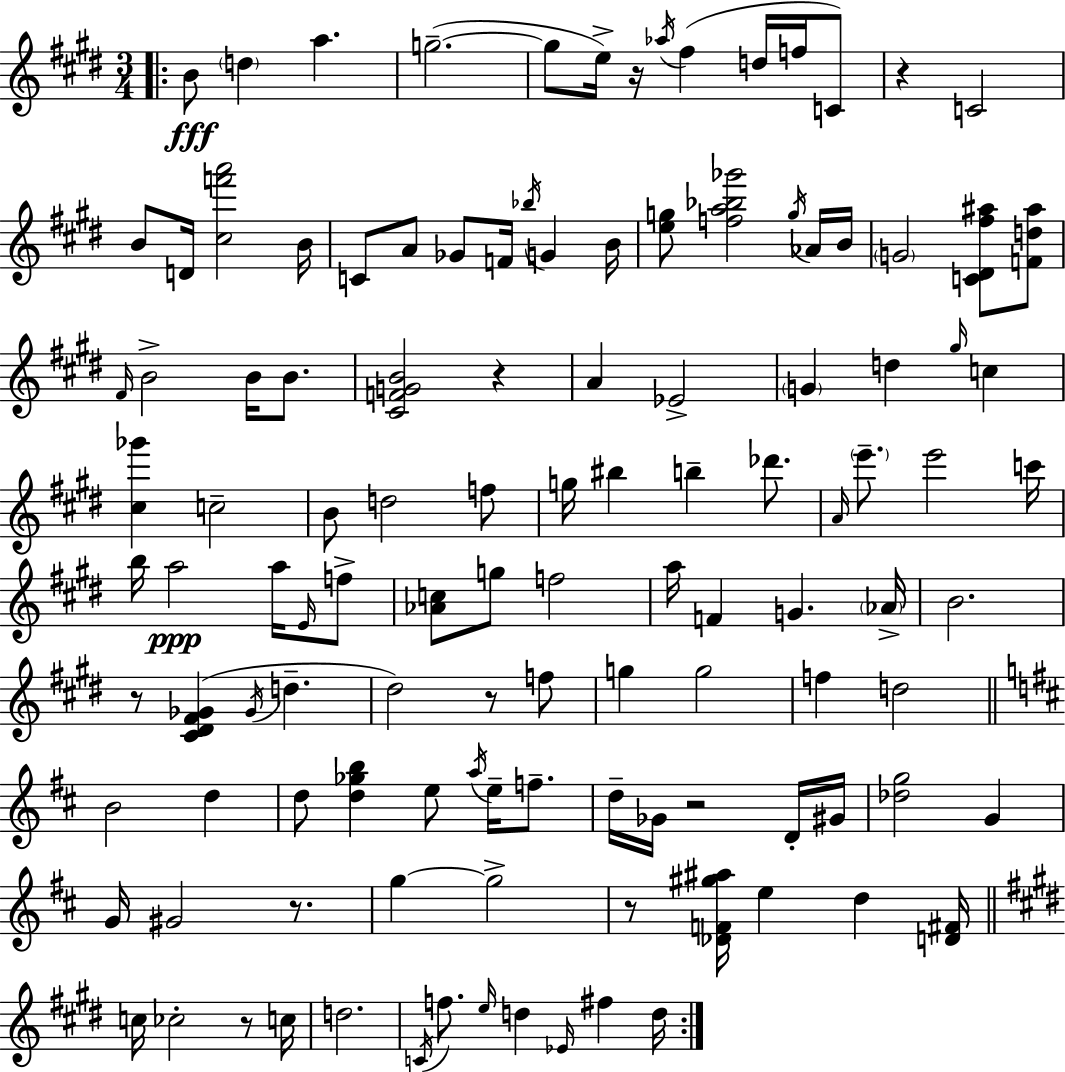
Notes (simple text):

B4/e D5/q A5/q. G5/h. G5/e E5/s R/s {Ab5/s} F#5/q D5/s F5/s C4/e R/q C4/h B4/e D4/s [C#5,F6,A6]/h B4/s C4/e A4/e Gb4/e F4/s {Bb5/s} G4/q B4/s [E5,G5]/e [F5,A5,Bb5,Gb6]/h {G5/s} Ab4/s B4/s G4/h [C4,D#4,F#5,A#5]/e [F4,D5,A#5]/e {F#4/s} B4/h B4/s B4/e. [C#4,F4,G4,B4]/h R/q A4/q Eb4/h G4/q D5/q {G#5/s} C5/q [C#5,Gb6]/q C5/h B4/e D5/h F5/e G5/s B#5/q B5/q Db6/e. {A4/s} E6/e. E6/h C6/s B5/s A5/h A5/s {E4/s} F5/e [Ab4,C5]/e G5/e F5/h A5/s F4/q G4/q. Ab4/s B4/h. R/e [C#4,D#4,F#4,Gb4]/q {Gb4/s} D5/q. D#5/h R/e F5/e G5/q G5/h F5/q D5/h B4/h D5/q D5/e [D5,Gb5,B5]/q E5/e {A5/s} E5/s F5/e. D5/s Gb4/s R/h D4/s G#4/s [Db5,G5]/h G4/q G4/s G#4/h R/e. G5/q G5/h R/e [Db4,F4,G#5,A#5]/s E5/q D5/q [D4,F#4]/s C5/s Cb5/h R/e C5/s D5/h. {C4/s} F5/e. {E5/s} D5/q {Eb4/s} F#5/q D5/s